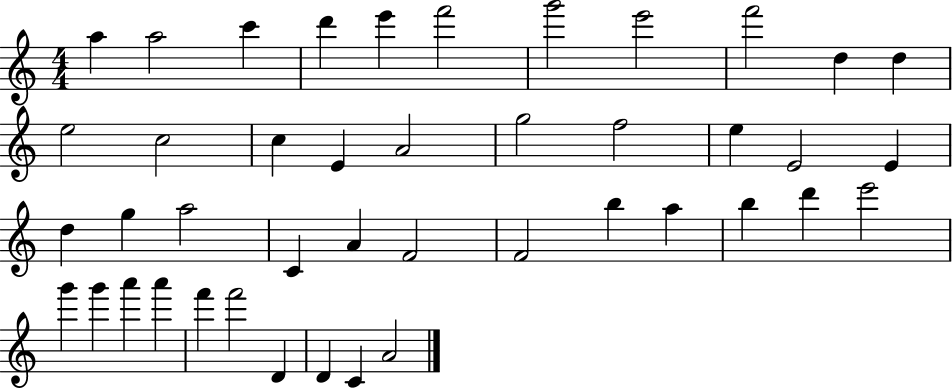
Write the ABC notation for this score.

X:1
T:
M:4/4
L:1/8
K:C
a2 a4 c'2 | d'2 e'2 f'4 | g'4 e'4 | f'4 d2 d2 |
e4 c4 | c2 E2 A4 | g4 f4 | e2 E4 E2 |
d2 g2 a4 | C2 A2 F4 | F4 b2 a2 | b2 d'2 e'4 |
g'2 g'2 a'2 a'2 | f'2 f'4 D2 | D2 C2 A4 |]